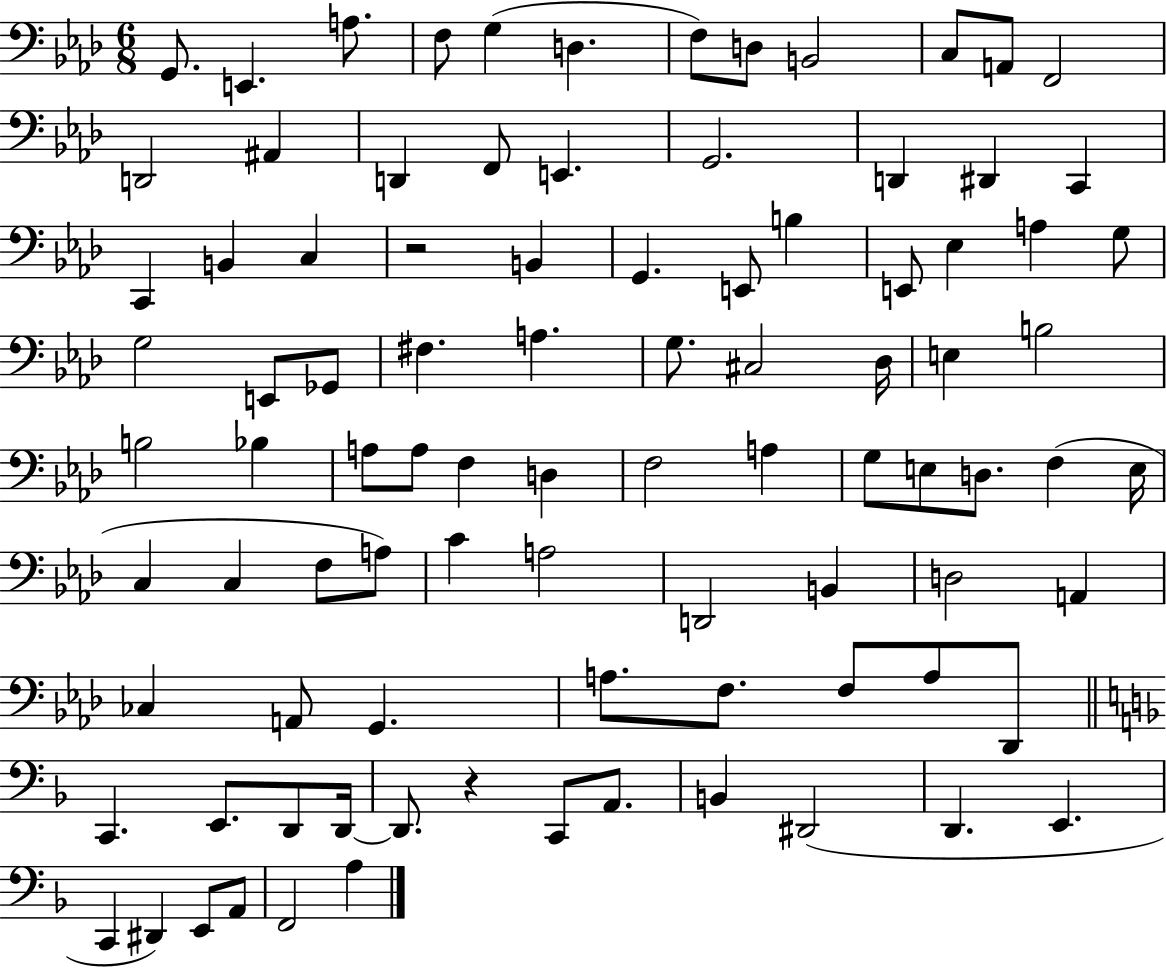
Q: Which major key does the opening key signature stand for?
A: Ab major